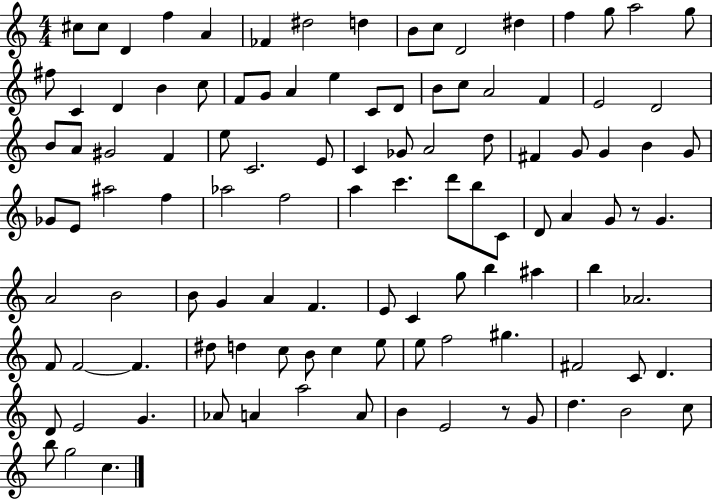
X:1
T:
M:4/4
L:1/8
K:C
^c ^c D2 f2 A2 | _F2 ^d4 =d2 | B c D4 ^d2 | f2 g a4 g |
^f C2 D2 B2 c | F G A2 e2 C D | B c A4 F2 | E4 D4 |
B A ^G4 F2 | e C6 E | C2 _G A4 d | ^F2 G G2 B2 G |
_G E ^a4 f2 | _a4 f4 | a2 c'3 d' b C | D A2 G z G3 |
A4 B4 | B G2 A2 F3 | E C2 g b2 ^a2 | b2 _A6 |
F F4- F3 | ^d =d2 c B c2 e | e f4 ^g3 | ^F4 C D3 |
D E4 G3 | _A =A2 =a4 =A | B2 E4 z G | d3 B4 c |
b g4 c3 |]